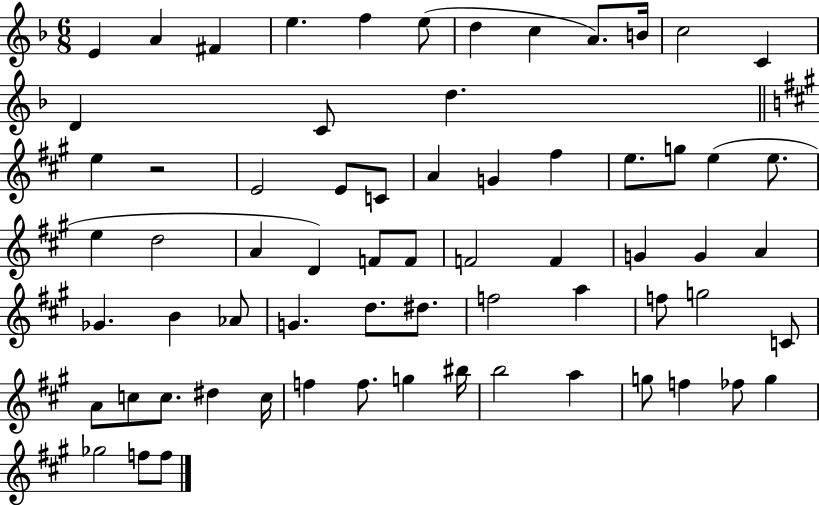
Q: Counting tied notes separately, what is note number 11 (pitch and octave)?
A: C5